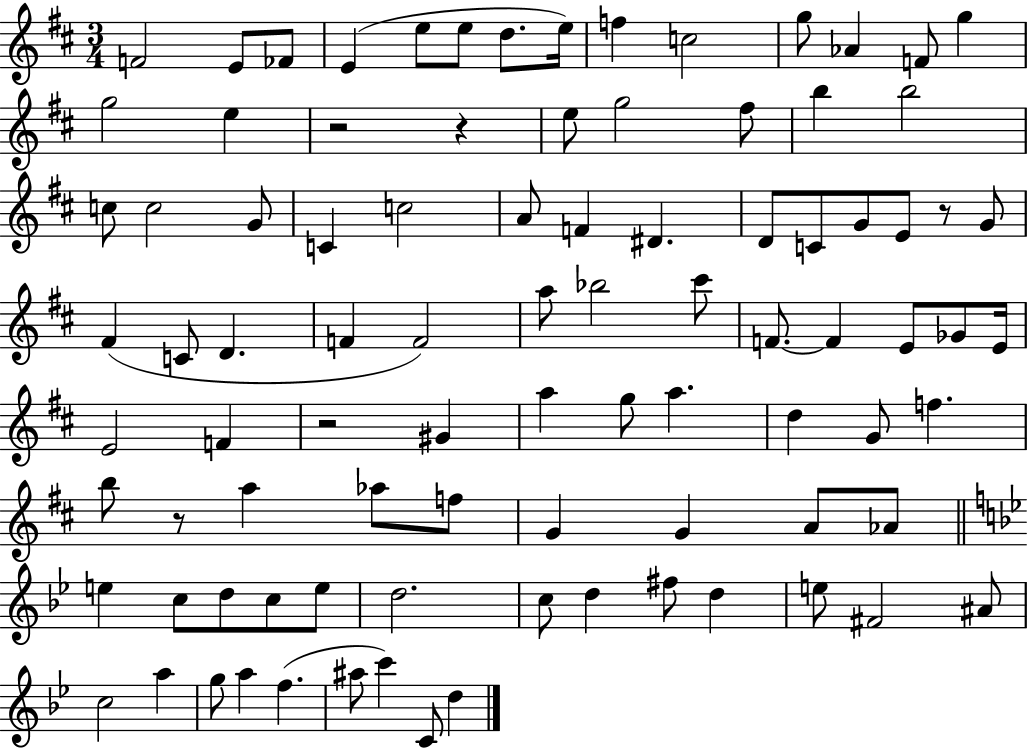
F4/h E4/e Fb4/e E4/q E5/e E5/e D5/e. E5/s F5/q C5/h G5/e Ab4/q F4/e G5/q G5/h E5/q R/h R/q E5/e G5/h F#5/e B5/q B5/h C5/e C5/h G4/e C4/q C5/h A4/e F4/q D#4/q. D4/e C4/e G4/e E4/e R/e G4/e F#4/q C4/e D4/q. F4/q F4/h A5/e Bb5/h C#6/e F4/e. F4/q E4/e Gb4/e E4/s E4/h F4/q R/h G#4/q A5/q G5/e A5/q. D5/q G4/e F5/q. B5/e R/e A5/q Ab5/e F5/e G4/q G4/q A4/e Ab4/e E5/q C5/e D5/e C5/e E5/e D5/h. C5/e D5/q F#5/e D5/q E5/e F#4/h A#4/e C5/h A5/q G5/e A5/q F5/q. A#5/e C6/q C4/e D5/q